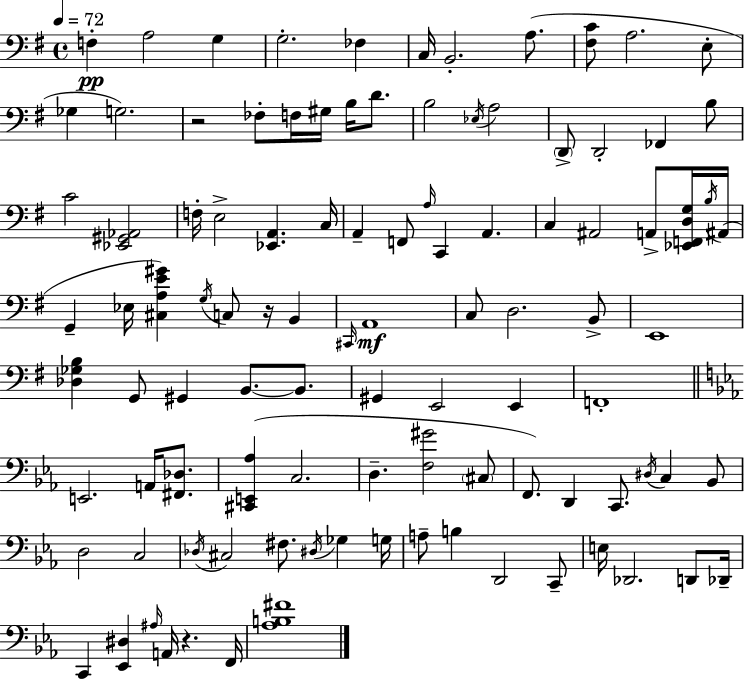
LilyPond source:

{
  \clef bass
  \time 4/4
  \defaultTimeSignature
  \key e \minor
  \tempo 4 = 72
  f4-.\pp a2 g4 | g2.-. fes4 | c16 b,2.-. a8.( | <fis c'>8 a2. e8-. | \break ges4 g2.) | r2 fes8-. f16 gis16 b16 d'8. | b2 \acciaccatura { ees16 } a2 | \parenthesize d,8-> d,2-. fes,4 b8 | \break c'2 <ees, gis, aes,>2 | f16-. e2-> <ees, a,>4. c16 | a,4-- f,8 \grace { a16 } c,4 a,4. | c4 ais,2 a,8-> <ees, f, d g>16 \acciaccatura { b16 } ais,16( | \break g,4-- ees16 <cis a e' gis'>4) \acciaccatura { g16 } c8 r16 b,4 | \grace { cis,16 } a,1\mf | c8 d2. b,8-> | e,1 | \break <des ges b>4 g,8 gis,4 b,8.~ b,8. | gis,4 e,2 e,4 | f,1-. | \bar "||" \break \key c \minor e,2. a,16 <fis, des>8. | <cis, e, aes>4( c2. | d4.-- <f gis'>2 \parenthesize cis8 | f,8.) d,4 c,8. \acciaccatura { dis16 } c4 bes,8 | \break d2 c2 | \acciaccatura { des16 } cis2 fis8. \acciaccatura { dis16 } ges4 g16 | a8-- b4 d,2 c,8-- | e16 des,2. d,8 des,16-- | \break c,4 <ees, dis>4 \grace { ais16 } a,16 r4. f,16 | <aes b fis'>1 | \bar "|."
}